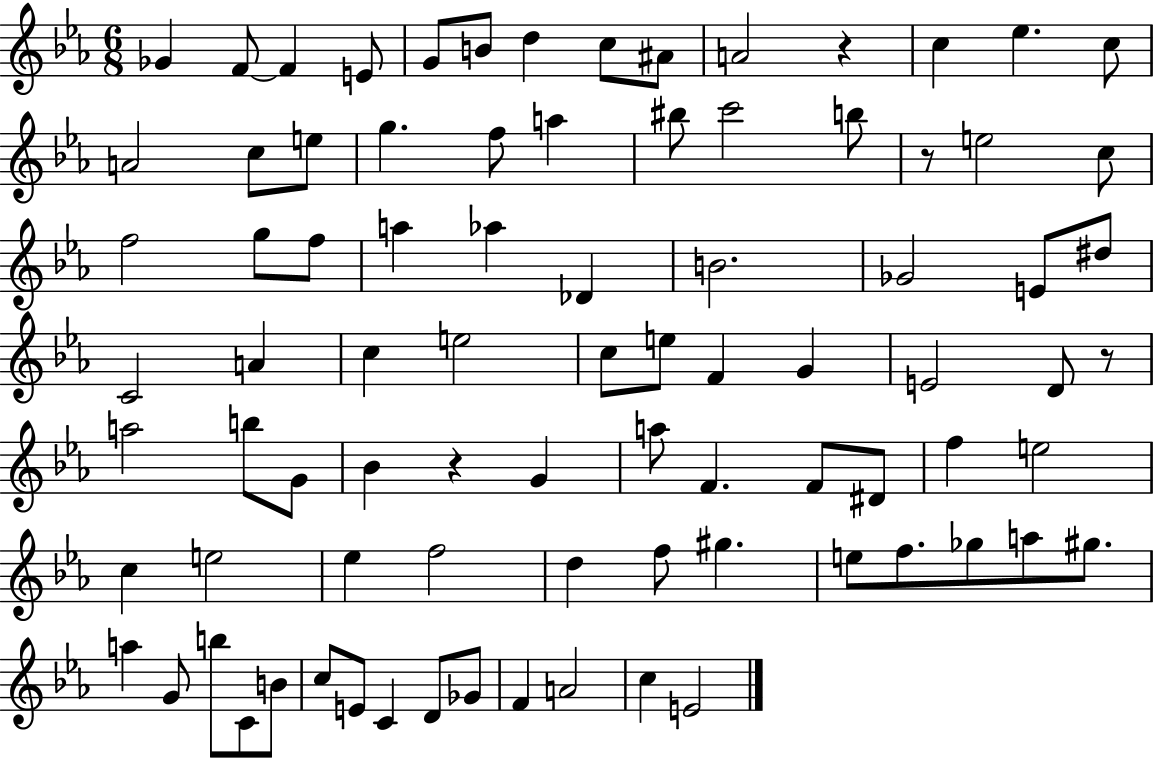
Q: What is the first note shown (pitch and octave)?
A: Gb4